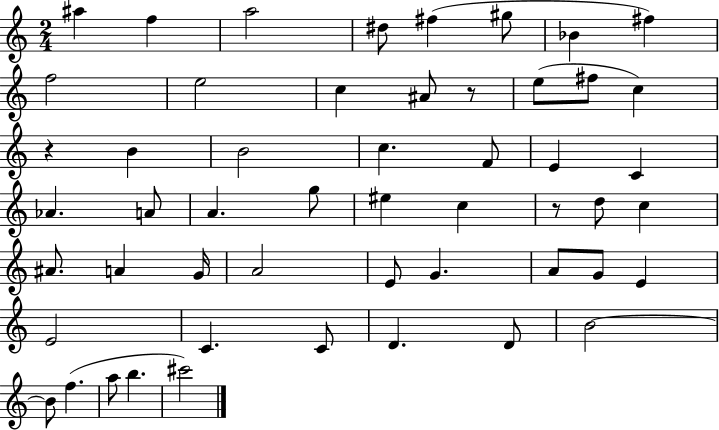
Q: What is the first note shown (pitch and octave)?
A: A#5